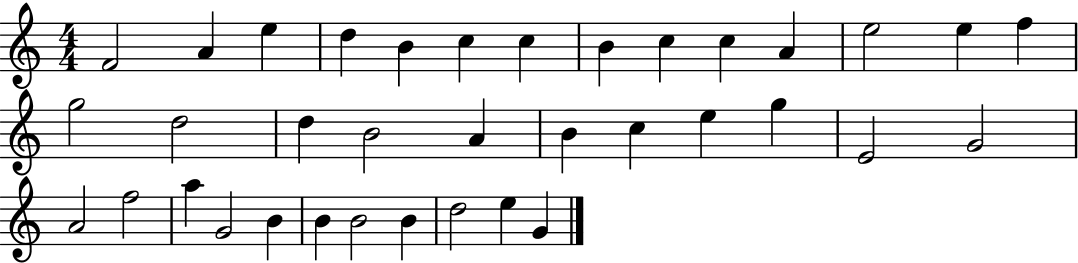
{
  \clef treble
  \numericTimeSignature
  \time 4/4
  \key c \major
  f'2 a'4 e''4 | d''4 b'4 c''4 c''4 | b'4 c''4 c''4 a'4 | e''2 e''4 f''4 | \break g''2 d''2 | d''4 b'2 a'4 | b'4 c''4 e''4 g''4 | e'2 g'2 | \break a'2 f''2 | a''4 g'2 b'4 | b'4 b'2 b'4 | d''2 e''4 g'4 | \break \bar "|."
}